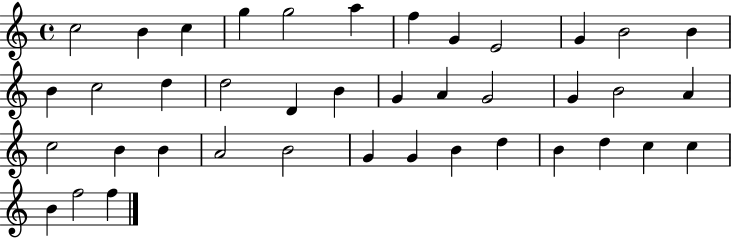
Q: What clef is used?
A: treble